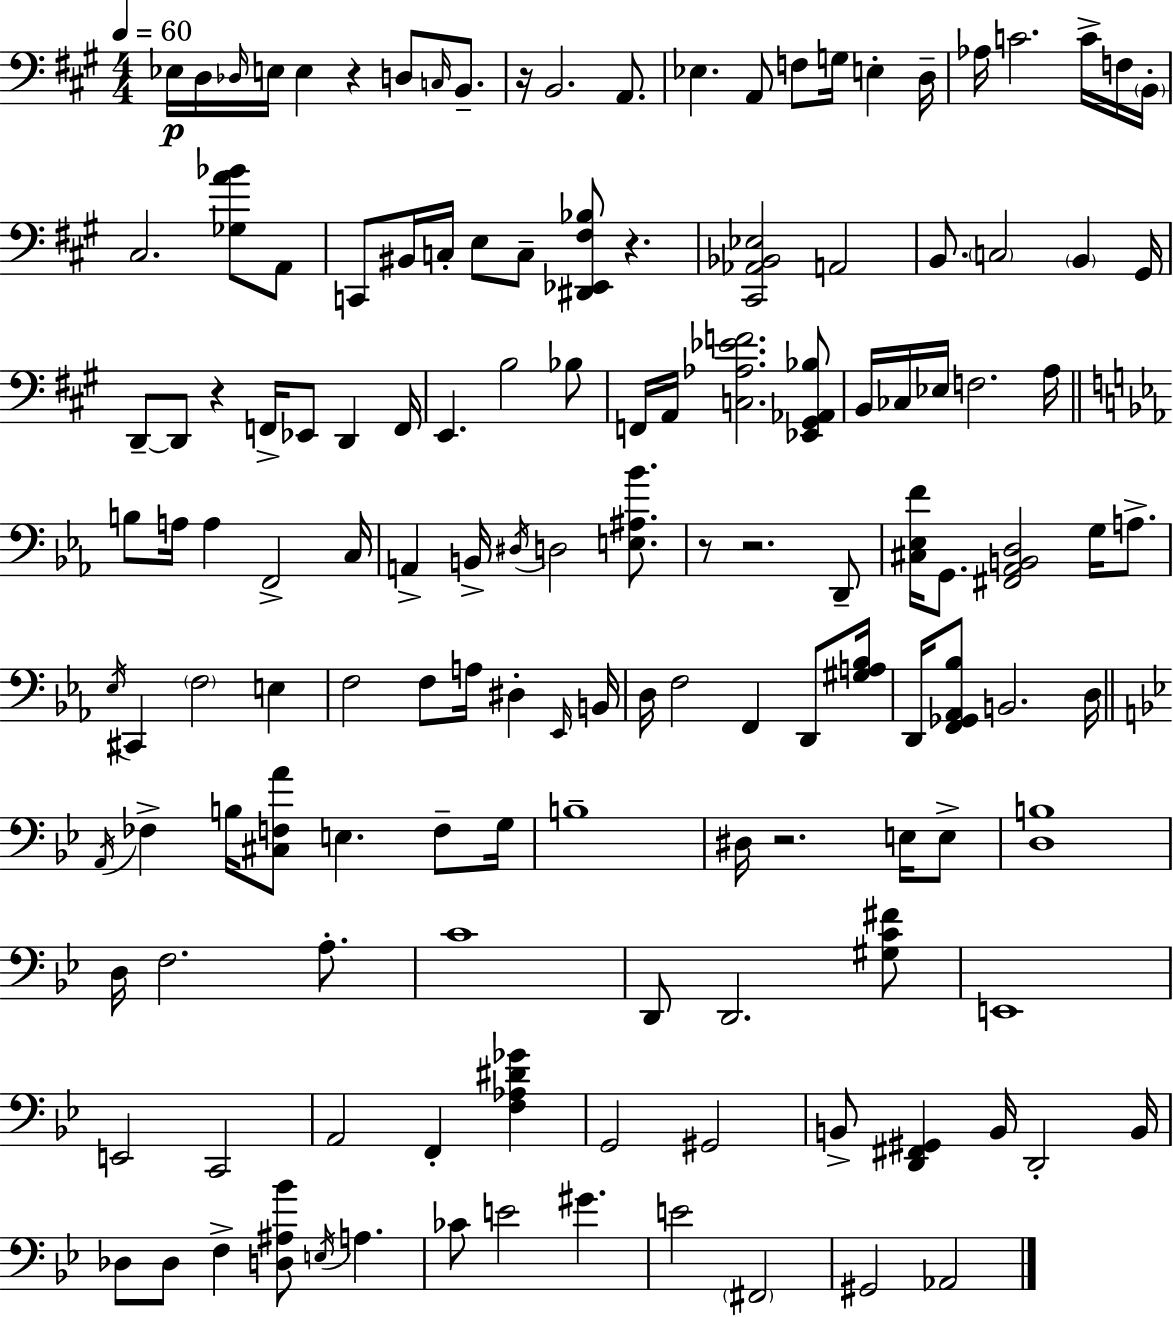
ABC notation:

X:1
T:
M:4/4
L:1/8
Q:1/4=60
K:A clef=bass
!p!_E,/2 D,/2 {_D,/2} =E,/2 =E,2 z2 =D, {=C,/2} !tenuto!B,,3/2 | z/2 B,,6 A,,3/2 | _E,3 A,, =F, =G,/2 .=E,2 !tenuto!D,/2 | _A,/2 =C6 !accent!=C/2 =F,/2 .B,,/2 |
C,6 [_G,A_B] A,, | =C,, ^B,,/2 .=C,/2 E, !tenuto!=C, [^D,,_E,,F,_B,] z3 | [C,,_A,,_B,,_E,]4 =A,,4 | B,,3/2 =C,4 B,,2 G,,/2 |
!tenuto!D,,- D,, z2 !accent!=F,,/2 _E,, D,,2 =F,,/2 | E,,3 B,4 _B, | =F,,/2 A,,/2 [=C,_A,_E=F]6 [_E,,G,,_A,,_B,] | B,,/2 _C,/2 _E,/2 =F,6 A,/2 ||
K:Eb clef=bass
=B, =A,/2 =A,2 !accent!F,,4 C,/2 | !accent!=A,,2 !accent!=B,,/2 {/^D,/2} =D,4 [=E,^A,_B]3/2 | z z6 !tenuto!D,, | [^C,E,F]/2 G,,3/2 [^F,,A,,=B,,D,]4 G,/2 !accent!=A,3/2 |
{/E,/2} ^C,,2 F,4 =E,2 | F,4 F, =A,/2 .^D,2 {E,,/2} =B,,/2 | D,/2 F,4 F,,2 D,, [^G,=A,B,]/2 | D,,/2 [F,,_G,,A,,B,] =B,,6 D,/2 ||
K:Bb clef=bass
{/A,,/2} !accent!_F,2 =B,/2 [^C,=F,A] =E,3 !tenuto!=F, G,/2 | !tenuto!=B,8 | ^D,/2 z6 =E,/2 !accent!=E, | [D,=B,]8 |
D,/2 F,6 .A,3/2 | C8 | D,, D,,6 [^G,C^F] | =E,,8 |
=E,,4 C,,4 | A,,4 .F,,2 [F,_A,^D_G]2 | G,,4 ^G,,4 | !accent!=B,, [D,,^F,,^G,,]2 =B,,/2 .D,,4 =B,,/2 |
_D, _D, !accent!F,2 [=D,^A,B] {/=E,/2} =A,3 | _C =E4 ^G3 | =E4 ^F,,4 | ^G,,4 _A,,4 |]